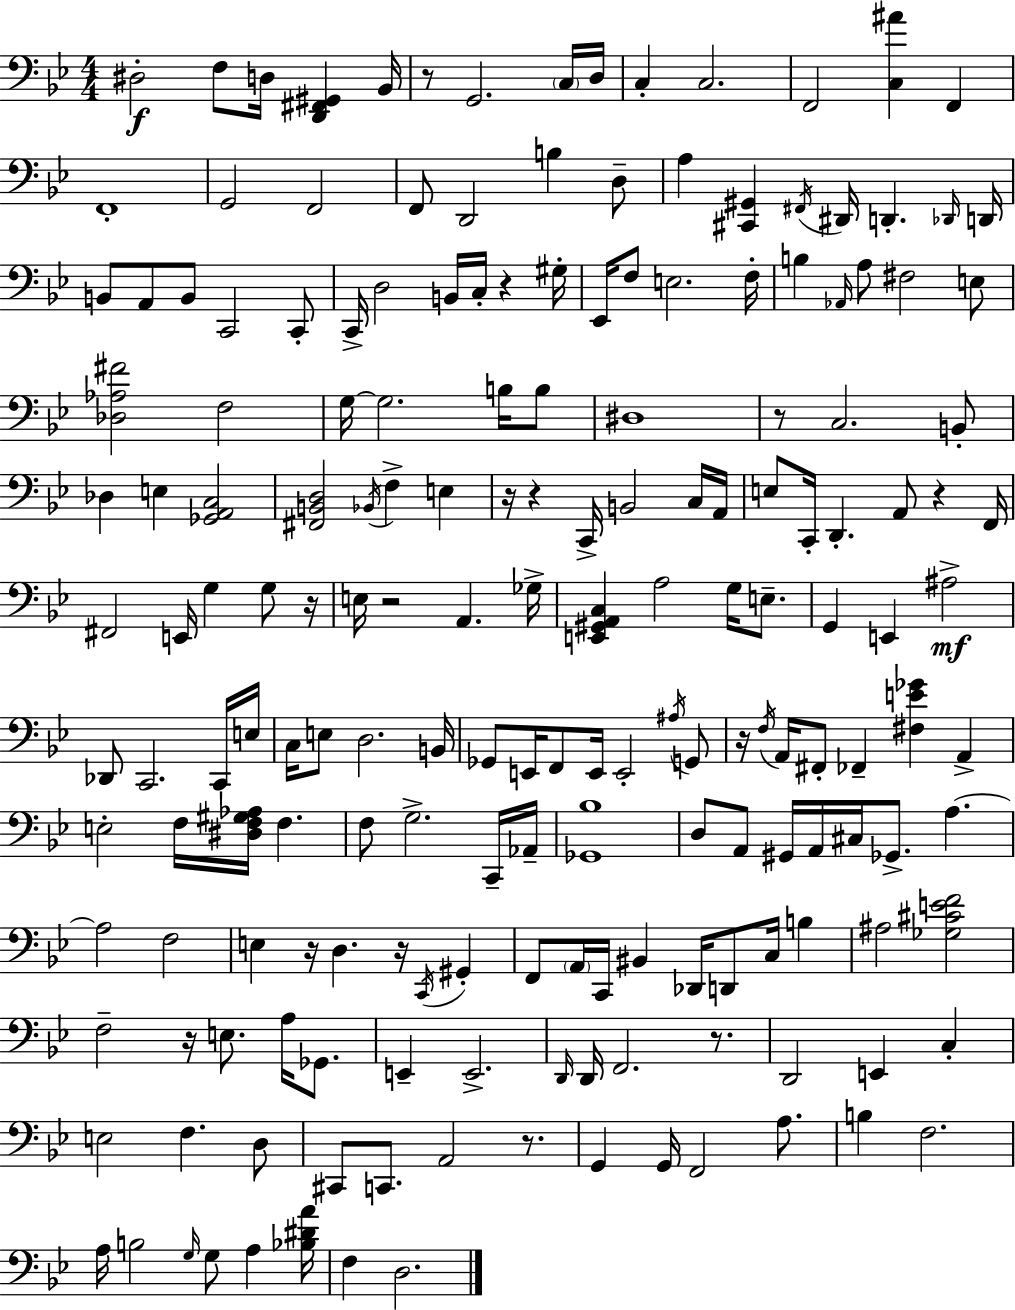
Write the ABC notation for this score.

X:1
T:
M:4/4
L:1/8
K:Bb clef=bass
!f!.^D,4 F, =D,/2 [=D,,^F,,^G,,]2 B,,/2 | z G,,6 C,/2 D,/2 | .C,2 C,6 | F,,4 [C,^A]2 F,,2 |
.F,,8 | G,,4 F,,4 | F,, D,,4 =B,2 !tenuto!D, | A,2 [^C,,^G,,]2 {/^F,,/2} ^D,,/2 .=D,,3 {_D,,/2} =D,,/2 |
=B,, A,, =B,, C,,4 .C,, | !accent!C,,/2 D,4 =B,,/2 .C,/2 z2 .^G,/2 | E,,/2 F, =E,6 .F,/2 | =B,2 {_A,,/2} =A, ^F,4 =E, |
[_D,_A,^F]4 =F,4 | G,/2- G,6 =B,/2 =B, | ^D,8 | z C,6 .=B,, |
_D,2 =E,2 [_G,,A,,C,]4 | [^F,,=B,,D,]4 {/_B,,/2} !accent!=F,2 =E,2 | z/2 z2 !accent!C,,/2 =B,,4 C,/2 A,,/2 | =E, .C,,/2 .D,,3 A,, z2 F,,/2 |
^F,,4 =E,,/2 G,2 G, z/2 | =E,/2 z4 A,,3 !accent!_G,/2 | [=E,,^G,,A,,C,]2 A,4 =G,/2 !tenuto!=E,3/2 | G,,2 =E,,2 !mf!!accent!^A,4 |
_D,, C,,6 C,,/2 =E,/2 | C,/2 =E, D,6 =B,,/2 | _G,, =E,,/2 F,, =E,,/2 .=E,,4 {/^A,/2} =G,, | z/2 {/F,/2} A,,/2 .^F,, !tenuto!_F,,2 [^F,=E_G]2 !accent!A,,2 |
.=E,4 F,/2 [^D,F,^G,_A,]/2 F,3 | F, !accent!G,6 !tenuto!C,,/2 !tenuto!_A,,/2 | [_G,,B,]8 | D, A,, ^G,,/2 A,,/2 ^C,/2 !accent!_G,,3/2 A,3- |
A,4 F,4 | =E,2 z/2 D,3 z/2 {/C,,/2} .^G,,2 | F,, A,,/2 C,,/2 ^B,,2 _D,,/2 =D,, C,/2 =B,2 | ^A,4 [_G,^C=EF]4 |
!tenuto!F,4 z/2 =E,3/2 A,/2 _G,,3/2 | !tenuto!=E,,2 !accent!=E,,6 | {D,,/2} D,,/2 F,,6 z3/2 | D,,4 =E,,2 .C,2 |
=E,4 F,3 D, | ^C,, =C,,3/2 A,,4 z3/2 | G,,2 G,,/2 F,,4 A,3/2 | =B,2 F,6 |
A,/2 =B,4 {G,/2} G, A,2 [_B,^DA]/2 | F,2 D,6 |]